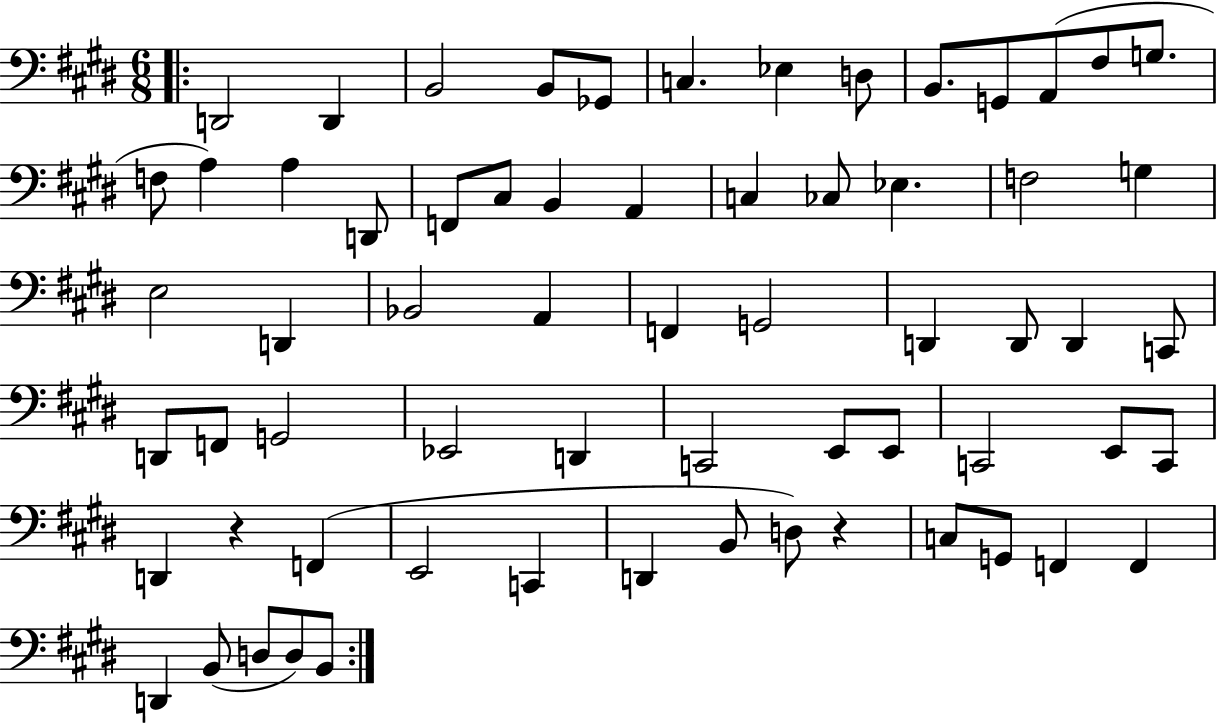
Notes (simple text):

D2/h D2/q B2/h B2/e Gb2/e C3/q. Eb3/q D3/e B2/e. G2/e A2/e F#3/e G3/e. F3/e A3/q A3/q D2/e F2/e C#3/e B2/q A2/q C3/q Cb3/e Eb3/q. F3/h G3/q E3/h D2/q Bb2/h A2/q F2/q G2/h D2/q D2/e D2/q C2/e D2/e F2/e G2/h Eb2/h D2/q C2/h E2/e E2/e C2/h E2/e C2/e D2/q R/q F2/q E2/h C2/q D2/q B2/e D3/e R/q C3/e G2/e F2/q F2/q D2/q B2/e D3/e D3/e B2/e